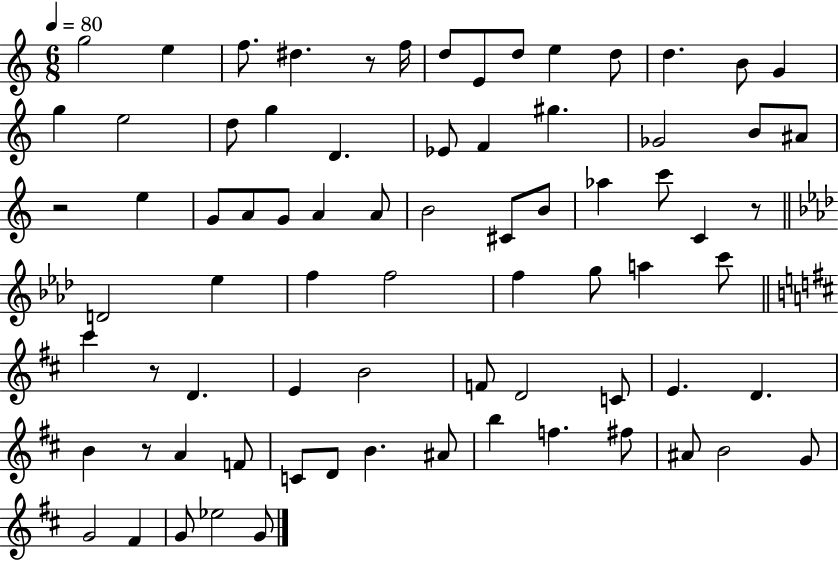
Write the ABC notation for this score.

X:1
T:
M:6/8
L:1/8
Q:1/4=80
K:C
g4 e2 | f3/2 ^d3 z f/2 | d E d e2 d | d3 B G2 |
g2 e4 | d g2 D3 | _E F2 ^g3 | _G4 B ^A |
z4 e2 | G A G A2 A | B4 ^C B | _a2 c' C2 z ||
K:Fm
=D4 e2 | f2 f4 | f2 g =a2 c' ||
K:Bm
c'2 z D3 | E2 B4 | =F D4 =C | E3 D3 |
B2 z A2 =F | =C D B3 ^A | b2 =f3 ^f | ^A B4 G |
G4 F2 | G _e4 G |]